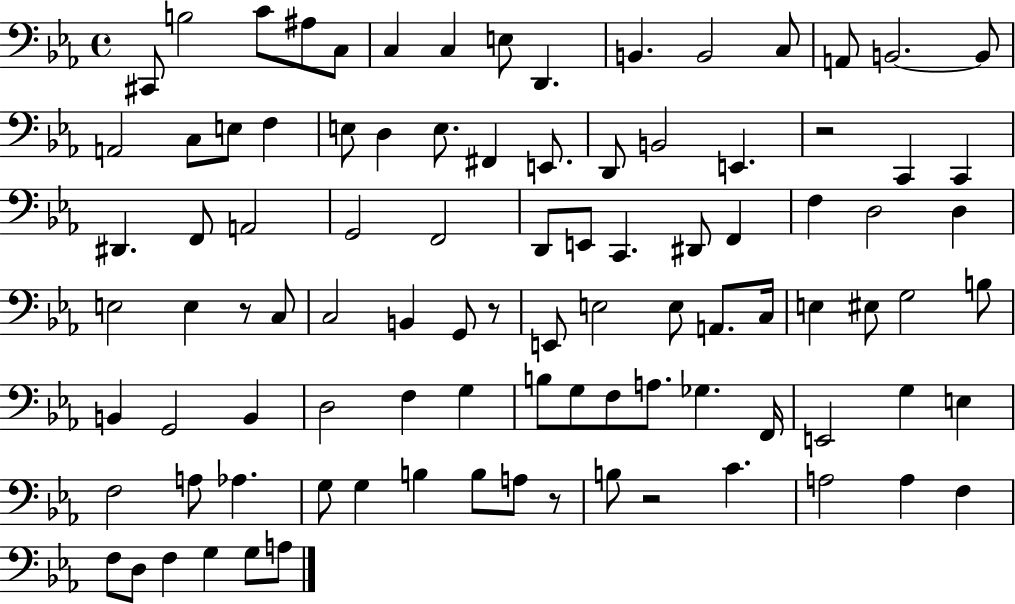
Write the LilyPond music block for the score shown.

{
  \clef bass
  \time 4/4
  \defaultTimeSignature
  \key ees \major
  cis,8 b2 c'8 ais8 c8 | c4 c4 e8 d,4. | b,4. b,2 c8 | a,8 b,2.~ b,8 | \break a,2 c8 e8 f4 | e8 d4 e8. fis,4 e,8. | d,8 b,2 e,4. | r2 c,4 c,4 | \break dis,4. f,8 a,2 | g,2 f,2 | d,8 e,8 c,4. dis,8 f,4 | f4 d2 d4 | \break e2 e4 r8 c8 | c2 b,4 g,8 r8 | e,8 e2 e8 a,8. c16 | e4 eis8 g2 b8 | \break b,4 g,2 b,4 | d2 f4 g4 | b8 g8 f8 a8. ges4. f,16 | e,2 g4 e4 | \break f2 a8 aes4. | g8 g4 b4 b8 a8 r8 | b8 r2 c'4. | a2 a4 f4 | \break f8 d8 f4 g4 g8 a8 | \bar "|."
}